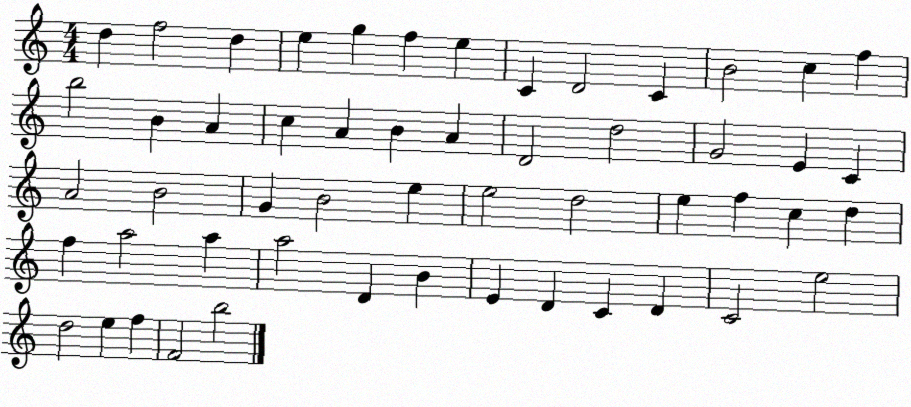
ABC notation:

X:1
T:
M:4/4
L:1/8
K:C
d2 f4 d2 | e2 g2 f2 e2 | C2 D4 C2 | B4 c2 f2 |
b4 B2 A2 | c2 A2 B2 A2 | D4 d4 | G4 E2 C2 |
A4 B4 | G2 B4 e2 | e4 d4 | e2 f2 c2 d2 |
f2 a4 a2 | a4 D2 B2 | E2 D2 C2 D2 | C4 e4 |
d4 e2 f2 | F4 b4 |]